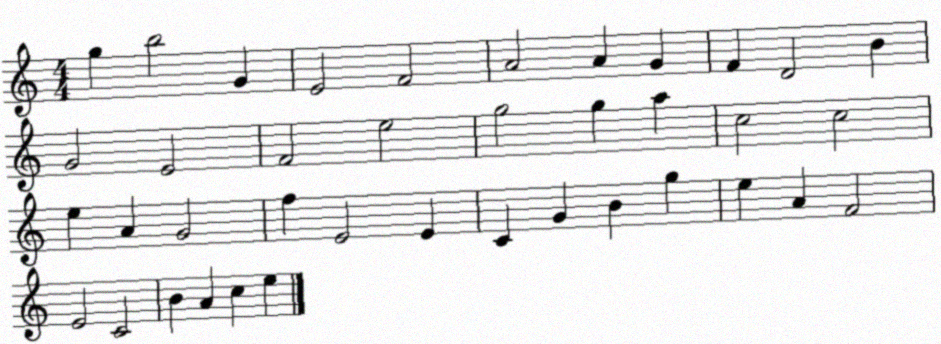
X:1
T:
M:4/4
L:1/8
K:C
g2 b4 G2 | E4 F4 | A4 A2 G2 | F2 D4 B2 |
G4 E4 | F4 e4 | g4 g2 a2 | c4 c4 |
e2 A2 G4 | f2 E4 E2 | C2 G2 B2 g2 | e2 A2 F4 |
E4 C4 | B2 A2 c2 e2 |]